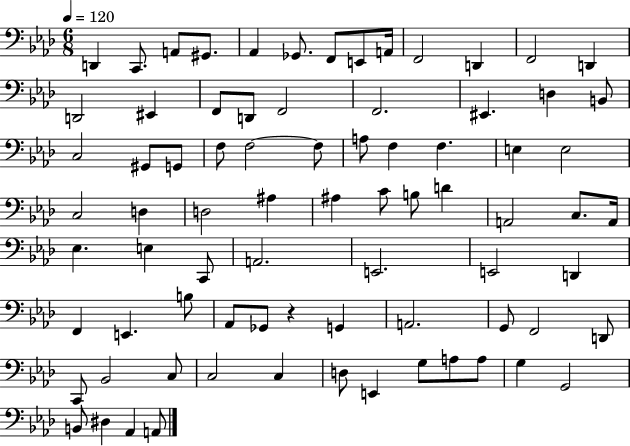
X:1
T:
M:6/8
L:1/8
Q:1/4=120
K:Ab clef=bass
=D,,2 C,,3/2 =A,, ^G,,3/2 | A,,2 _G,,3/2 F,, =E,, =A,,/2 | F,,4 =D,,2 | F,,4 =D,,2 |
=D,,4 ^E,,2 | F,, =D,, F,,4 | F,,6 | ^E,,3 =D,2 =B,, |
C,4 ^G,, =G,, | F, F,4- F, | =A, F,2 F,3 | =E,2 =E,4 |
C,4 =D,2 | =D,4 ^A,2 | ^A,2 C =B, =D2 | =A,,4 C,3/2 =A,,/2 |
E,3 =E,2 C,, | =A,,6 | =E,,6 | =E,,4 =D,,2 |
F,,2 =E,,3 =B, | A,, _G,, z2 =G,,2 | =A,,6 | G,, F,,4 =D,, |
C,, B,,4 C, | C,4 C,2 | =D, =E,,2 G, =A, =A, | G,2 G,,4 |
=B,, ^D,2 A,,2 =A,, |]